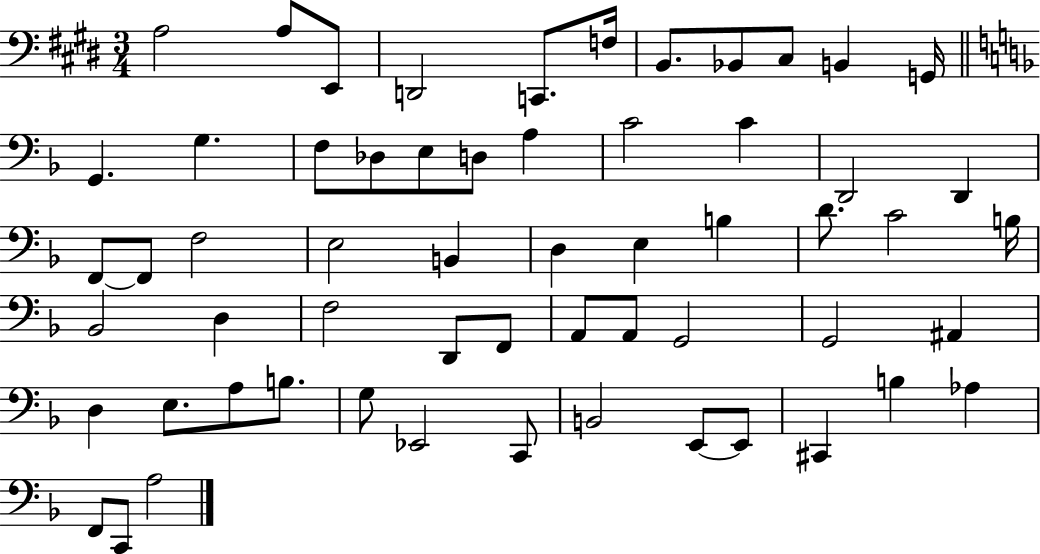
X:1
T:
M:3/4
L:1/8
K:E clef=bass
A,4 A, E,, | =D,,4 =C,,3/2 =F,/2 | B,,3/2 _B,, C, =B,,2 =G,,/2 ||
K:F clef=bass
G,,3 G,3 | F, _D, E, =D, A,2 | C4 C2 | D,,4 D,,2 |
F,,- F,, F,4 | E,4 =B,,2 | D,2 E,2 =B,2 | D3/2 C4 =B,/2 |
B,,4 D,2 | F,4 D,, F,, | A,, A,, G,,4 | G,,4 ^A,,2 |
D,2 E,3/2 A, =B,3/2 | G, _E,,4 C,, | =B,,4 E,,- E,, | ^C,,2 =B,2 _A,2 |
F,, C,, A,4 |]